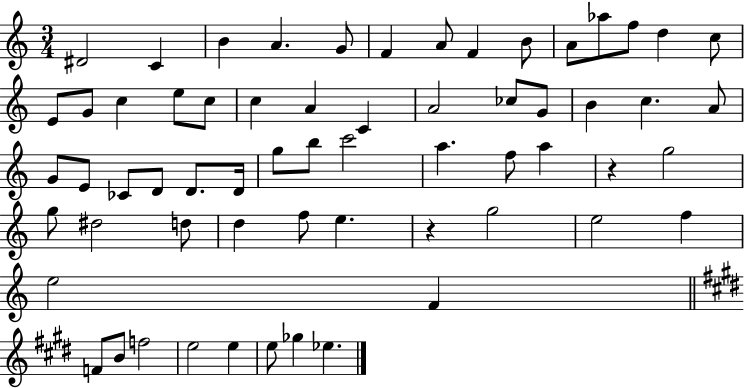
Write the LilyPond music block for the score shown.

{
  \clef treble
  \numericTimeSignature
  \time 3/4
  \key c \major
  dis'2 c'4 | b'4 a'4. g'8 | f'4 a'8 f'4 b'8 | a'8 aes''8 f''8 d''4 c''8 | \break e'8 g'8 c''4 e''8 c''8 | c''4 a'4 c'4 | a'2 ces''8 g'8 | b'4 c''4. a'8 | \break g'8 e'8 ces'8 d'8 d'8. d'16 | g''8 b''8 c'''2 | a''4. f''8 a''4 | r4 g''2 | \break g''8 dis''2 d''8 | d''4 f''8 e''4. | r4 g''2 | e''2 f''4 | \break e''2 f'4 | \bar "||" \break \key e \major f'8 b'8 f''2 | e''2 e''4 | e''8 ges''4 ees''4. | \bar "|."
}